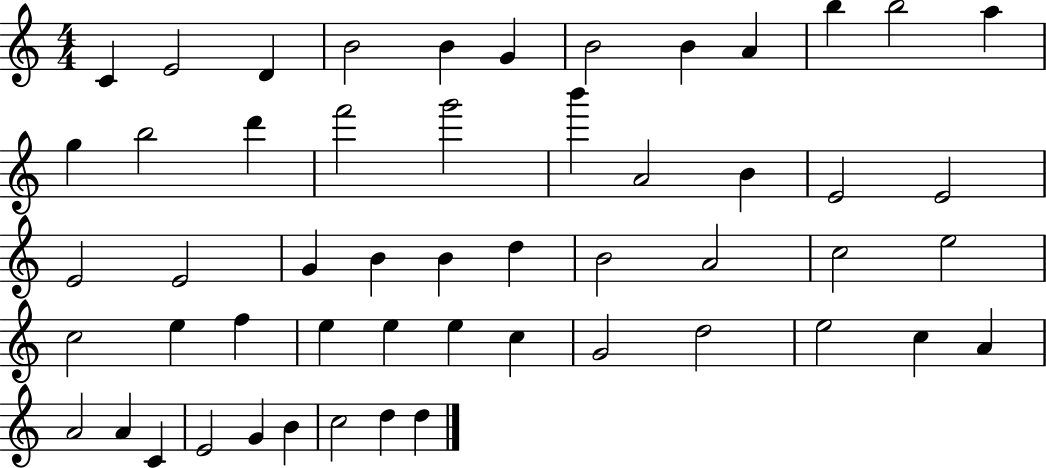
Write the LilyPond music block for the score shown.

{
  \clef treble
  \numericTimeSignature
  \time 4/4
  \key c \major
  c'4 e'2 d'4 | b'2 b'4 g'4 | b'2 b'4 a'4 | b''4 b''2 a''4 | \break g''4 b''2 d'''4 | f'''2 g'''2 | b'''4 a'2 b'4 | e'2 e'2 | \break e'2 e'2 | g'4 b'4 b'4 d''4 | b'2 a'2 | c''2 e''2 | \break c''2 e''4 f''4 | e''4 e''4 e''4 c''4 | g'2 d''2 | e''2 c''4 a'4 | \break a'2 a'4 c'4 | e'2 g'4 b'4 | c''2 d''4 d''4 | \bar "|."
}